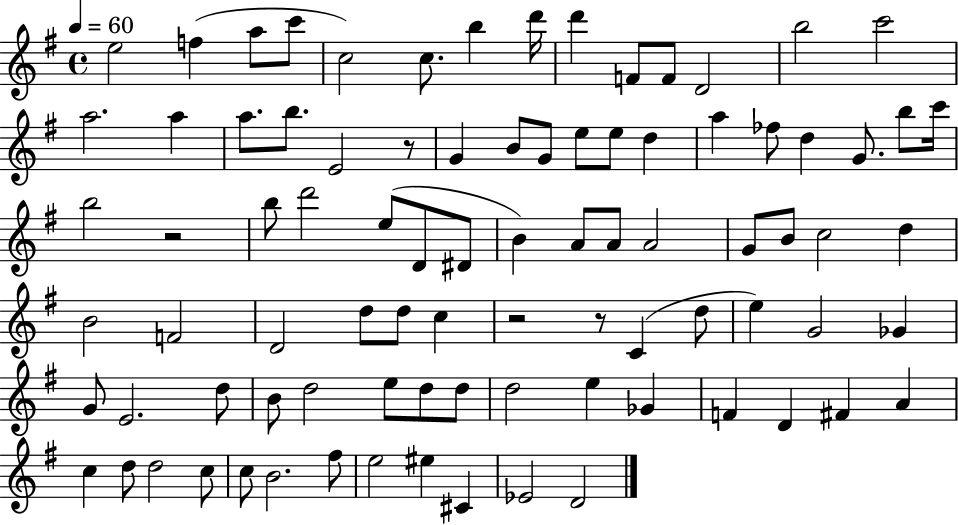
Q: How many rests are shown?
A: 4